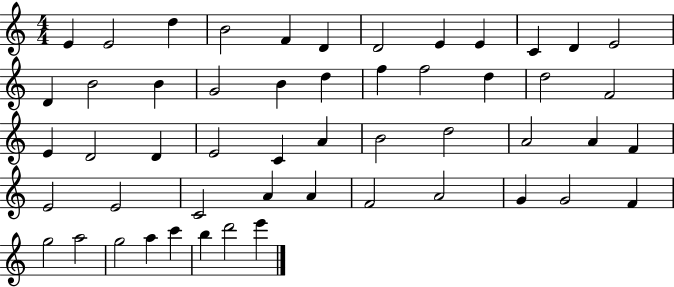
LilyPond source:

{
  \clef treble
  \numericTimeSignature
  \time 4/4
  \key c \major
  e'4 e'2 d''4 | b'2 f'4 d'4 | d'2 e'4 e'4 | c'4 d'4 e'2 | \break d'4 b'2 b'4 | g'2 b'4 d''4 | f''4 f''2 d''4 | d''2 f'2 | \break e'4 d'2 d'4 | e'2 c'4 a'4 | b'2 d''2 | a'2 a'4 f'4 | \break e'2 e'2 | c'2 a'4 a'4 | f'2 a'2 | g'4 g'2 f'4 | \break g''2 a''2 | g''2 a''4 c'''4 | b''4 d'''2 e'''4 | \bar "|."
}